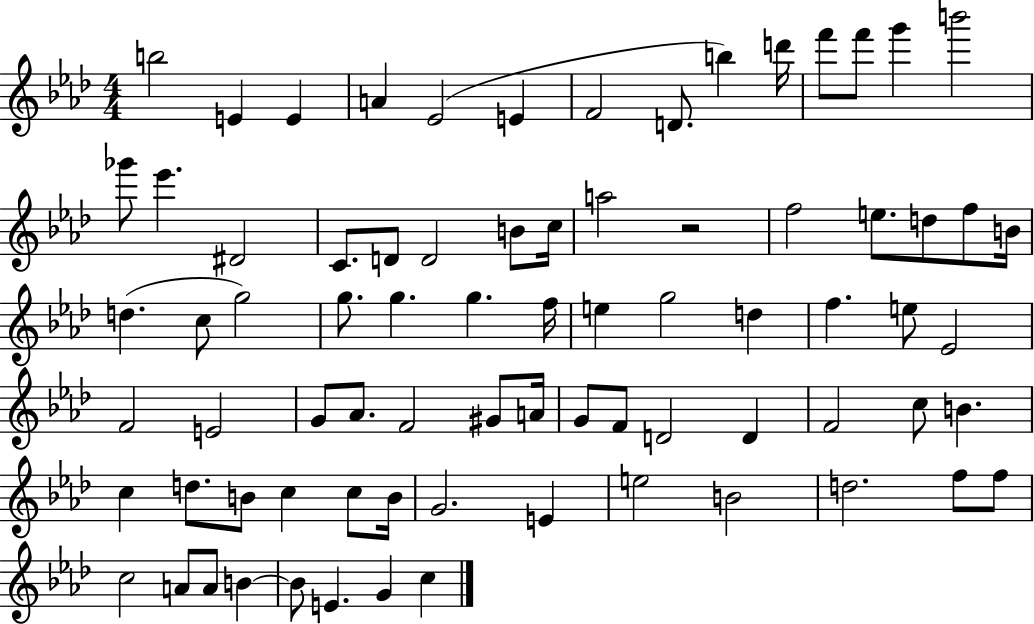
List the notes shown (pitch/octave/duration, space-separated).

B5/h E4/q E4/q A4/q Eb4/h E4/q F4/h D4/e. B5/q D6/s F6/e F6/e G6/q B6/h Gb6/e Eb6/q. D#4/h C4/e. D4/e D4/h B4/e C5/s A5/h R/h F5/h E5/e. D5/e F5/e B4/s D5/q. C5/e G5/h G5/e. G5/q. G5/q. F5/s E5/q G5/h D5/q F5/q. E5/e Eb4/h F4/h E4/h G4/e Ab4/e. F4/h G#4/e A4/s G4/e F4/e D4/h D4/q F4/h C5/e B4/q. C5/q D5/e. B4/e C5/q C5/e B4/s G4/h. E4/q E5/h B4/h D5/h. F5/e F5/e C5/h A4/e A4/e B4/q B4/e E4/q. G4/q C5/q